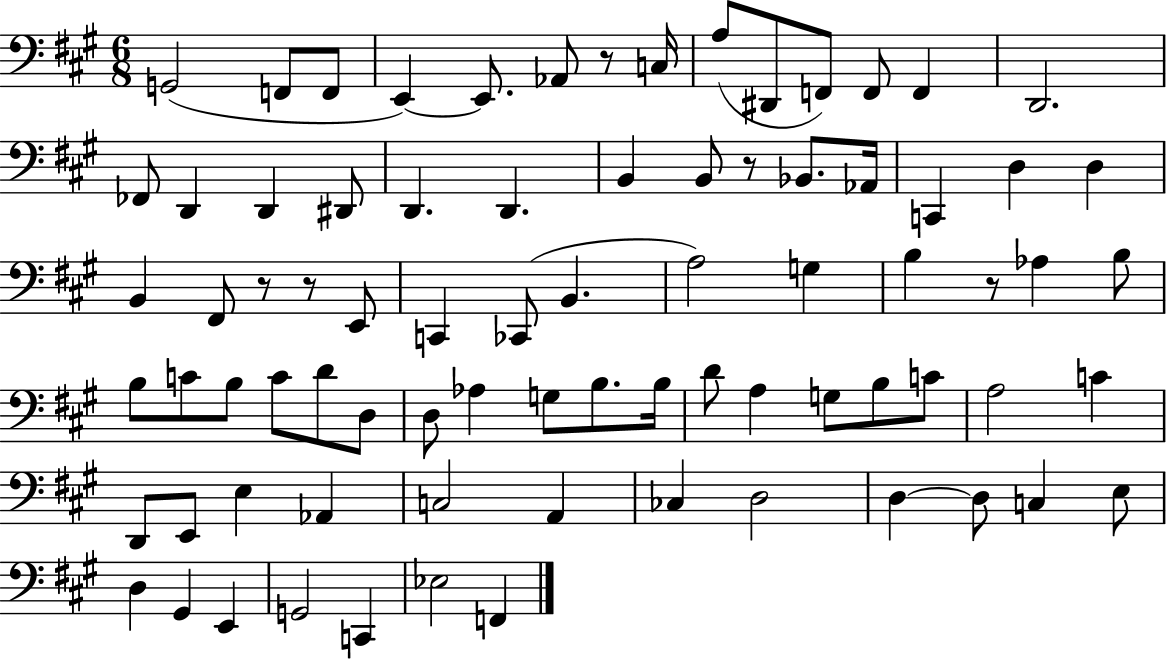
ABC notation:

X:1
T:
M:6/8
L:1/8
K:A clef=bass
(=G,,4 =F,, =F,, | E,,2-) E,,3/2 _A,, z =C,/2 | (A, ^D,, =F,,) =F,, =F,,2 | D,,6 |
_F,, D,,2 D,,2 ^D,, | D,,3 D,,3 | B,,2 B,, z _B,,3/2 _A,,/2 | =C,,2 D,2 D,2 |
B,,2 F,, z z E,, | =C,,2 (_C,, B,,3 | A,4) =G,2 | B,2 z _A,2 B, |
B, =C B, =C D D, | D, _A,2 =G, B,3/2 B,/2 | D A,2 =G, B, =C | A,4 =C2 |
D,, E,, E,2 _A,,2 | =C,4 A,,2 | _C,2 D,4 | D,2- D, =C,2 E, |
D,2 G,,2 E,,2 | =G,,4 =C,,2 | _E,4 =F,,2 |]